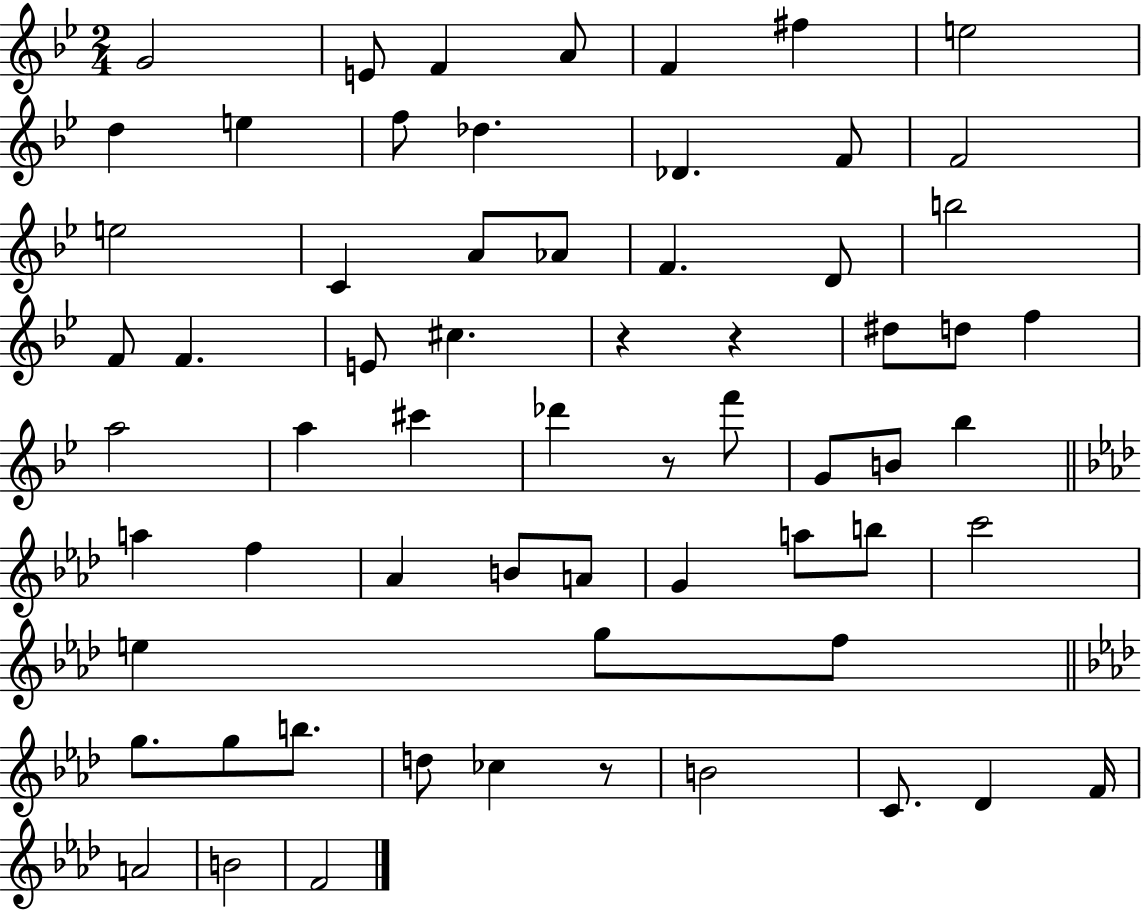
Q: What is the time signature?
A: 2/4